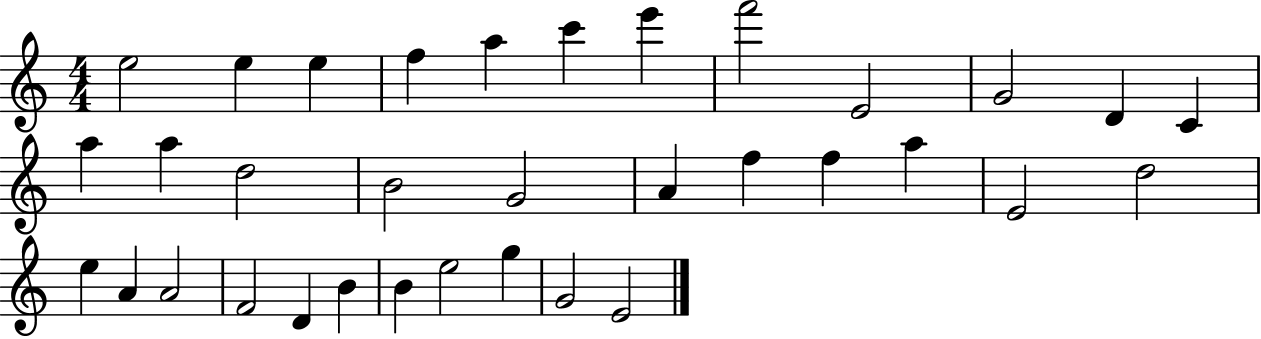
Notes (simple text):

E5/h E5/q E5/q F5/q A5/q C6/q E6/q F6/h E4/h G4/h D4/q C4/q A5/q A5/q D5/h B4/h G4/h A4/q F5/q F5/q A5/q E4/h D5/h E5/q A4/q A4/h F4/h D4/q B4/q B4/q E5/h G5/q G4/h E4/h